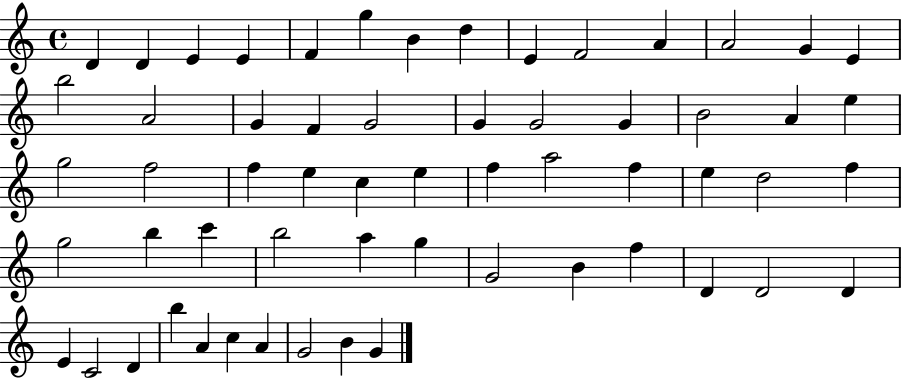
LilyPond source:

{
  \clef treble
  \time 4/4
  \defaultTimeSignature
  \key c \major
  d'4 d'4 e'4 e'4 | f'4 g''4 b'4 d''4 | e'4 f'2 a'4 | a'2 g'4 e'4 | \break b''2 a'2 | g'4 f'4 g'2 | g'4 g'2 g'4 | b'2 a'4 e''4 | \break g''2 f''2 | f''4 e''4 c''4 e''4 | f''4 a''2 f''4 | e''4 d''2 f''4 | \break g''2 b''4 c'''4 | b''2 a''4 g''4 | g'2 b'4 f''4 | d'4 d'2 d'4 | \break e'4 c'2 d'4 | b''4 a'4 c''4 a'4 | g'2 b'4 g'4 | \bar "|."
}